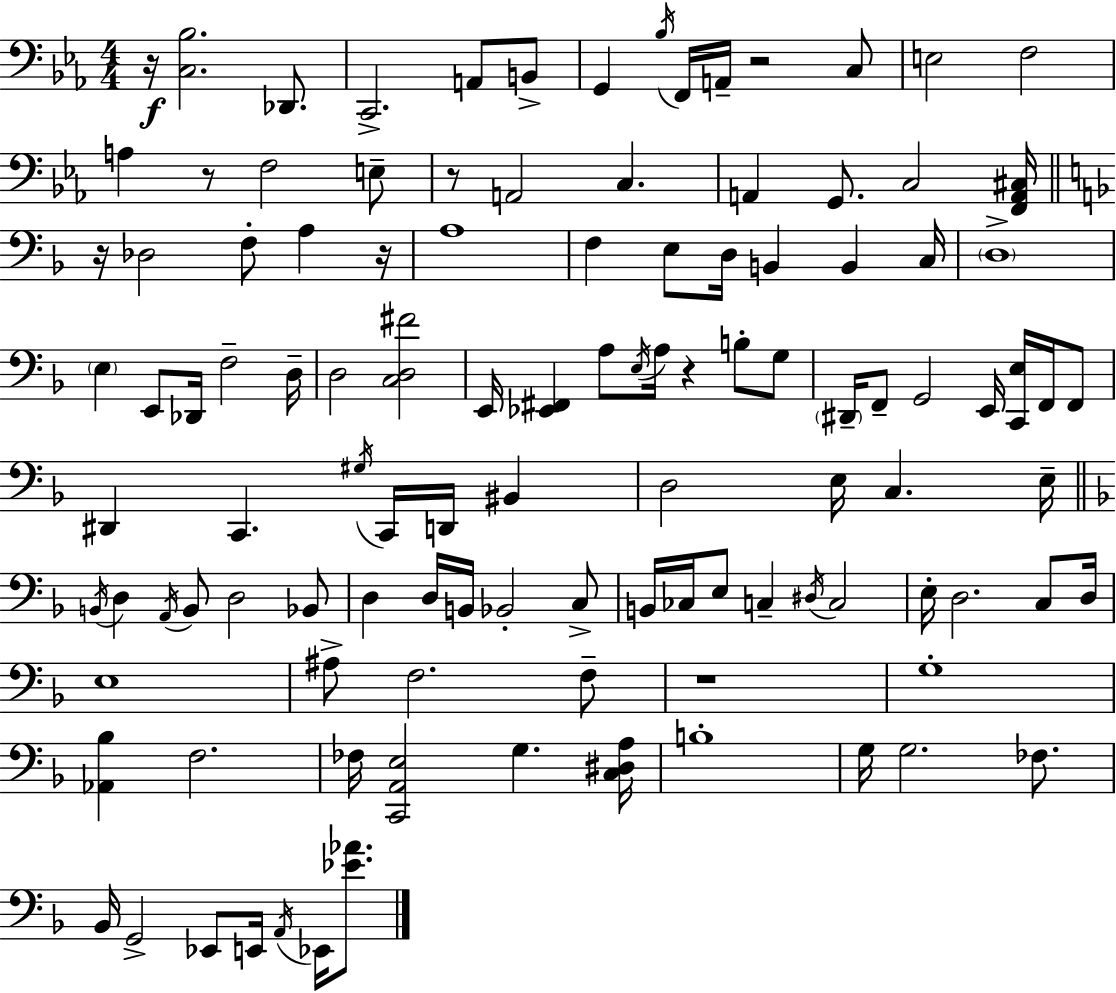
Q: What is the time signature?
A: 4/4